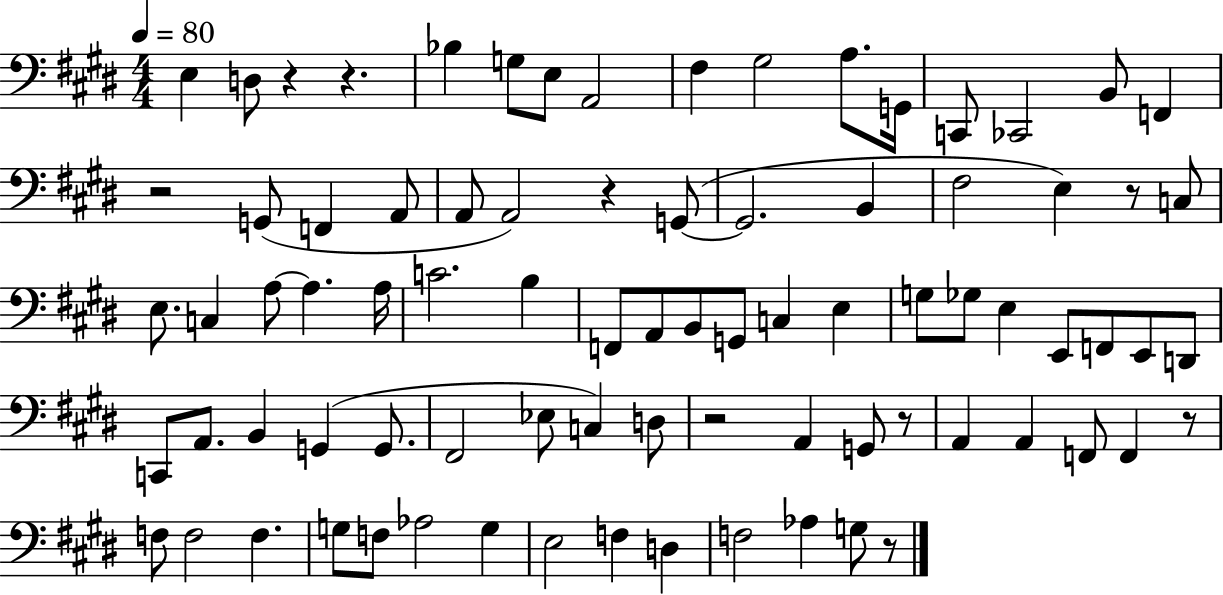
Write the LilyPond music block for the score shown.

{
  \clef bass
  \numericTimeSignature
  \time 4/4
  \key e \major
  \tempo 4 = 80
  e4 d8 r4 r4. | bes4 g8 e8 a,2 | fis4 gis2 a8. g,16 | c,8 ces,2 b,8 f,4 | \break r2 g,8( f,4 a,8 | a,8 a,2) r4 g,8~( | g,2. b,4 | fis2 e4) r8 c8 | \break e8. c4 a8~ a4. a16 | c'2. b4 | f,8 a,8 b,8 g,8 c4 e4 | g8 ges8 e4 e,8 f,8 e,8 d,8 | \break c,8 a,8. b,4 g,4( g,8. | fis,2 ees8 c4) d8 | r2 a,4 g,8 r8 | a,4 a,4 f,8 f,4 r8 | \break f8 f2 f4. | g8 f8 aes2 g4 | e2 f4 d4 | f2 aes4 g8 r8 | \break \bar "|."
}